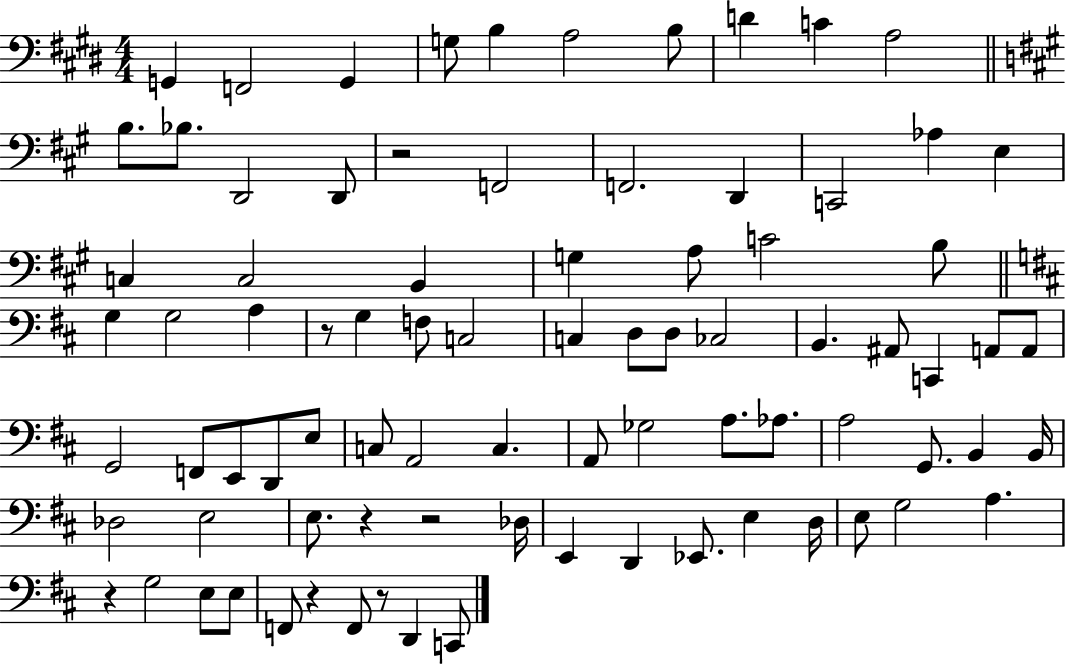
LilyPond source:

{
  \clef bass
  \numericTimeSignature
  \time 4/4
  \key e \major
  g,4 f,2 g,4 | g8 b4 a2 b8 | d'4 c'4 a2 | \bar "||" \break \key a \major b8. bes8. d,2 d,8 | r2 f,2 | f,2. d,4 | c,2 aes4 e4 | \break c4 c2 b,4 | g4 a8 c'2 b8 | \bar "||" \break \key d \major g4 g2 a4 | r8 g4 f8 c2 | c4 d8 d8 ces2 | b,4. ais,8 c,4 a,8 a,8 | \break g,2 f,8 e,8 d,8 e8 | c8 a,2 c4. | a,8 ges2 a8. aes8. | a2 g,8. b,4 b,16 | \break des2 e2 | e8. r4 r2 des16 | e,4 d,4 ees,8. e4 d16 | e8 g2 a4. | \break r4 g2 e8 e8 | f,8 r4 f,8 r8 d,4 c,8 | \bar "|."
}